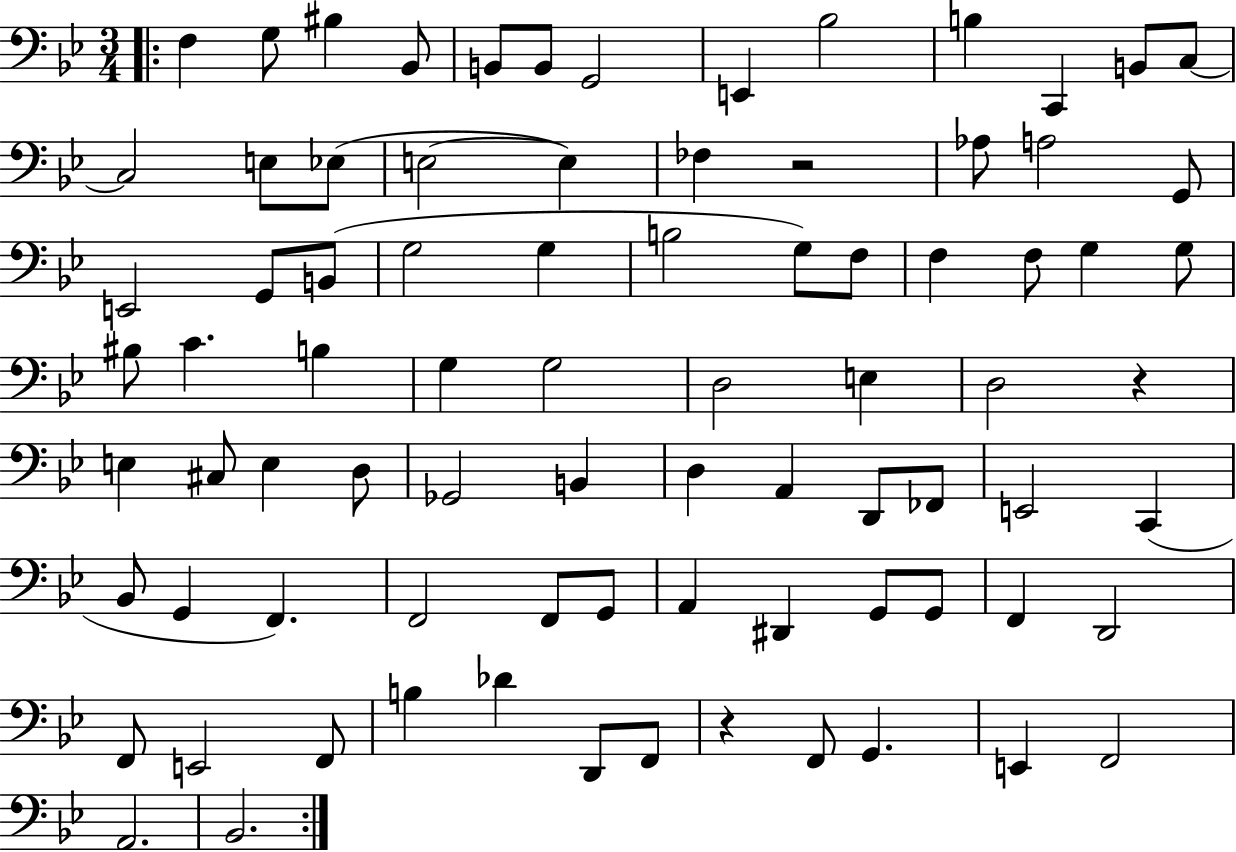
X:1
T:
M:3/4
L:1/8
K:Bb clef=bass
|: F,2 G, ^B,2 _B,, | =B,, =B,, G,,4 | =E,,2 B,4 | =B,2 C,,2 =B,, C,- |
C,4 =E, (_E, | =E,4- =E,2) | _F,2 z4 | _A, =A,4 G,, |
=E,,4 G,, (=B,, | G,4 G,2 | =B,4 G,) F, | F,2 F, G,2 G, |
^B, C3 =B,2 | G,2 G,4 | D,4 =E,2 | D,4 z2 |
=E,2 ^C, =E,2 D, | _G,,4 =B,,2 | D,2 A,,2 D,, _F,, | =E,,4 (C,,2 |
B,, G,,2 F,,3) | F,,4 F,, G,, | A,,2 ^D,,2 G,, G,, | F,,2 D,,4 |
F,, =E,,4 F,, | =B,2 _D2 =D,, F,, | z2 F,, G,,3 | =E,,2 F,,4 |
A,,6 | B,,6 :|